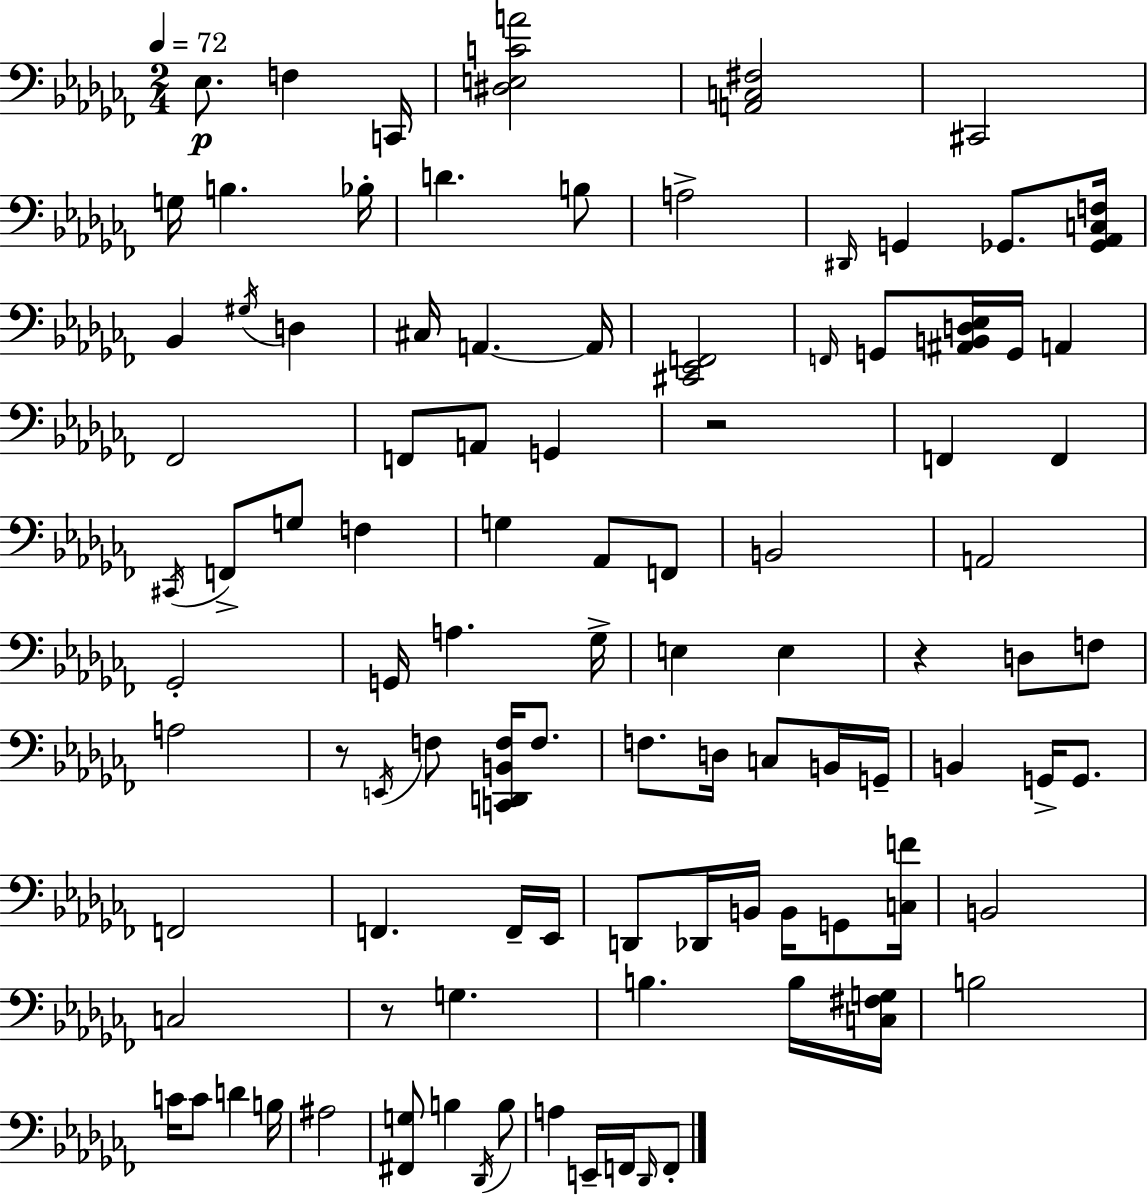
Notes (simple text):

Eb3/e. F3/q C2/s [D#3,E3,C4,A4]/h [A2,C3,F#3]/h C#2/h G3/s B3/q. Bb3/s D4/q. B3/e A3/h {D#2/s} G2/q Gb2/e. [Gb2,Ab2,C3,F3]/s Bb2/q {G#3/s} D3/q C#3/s A2/q. A2/s [C#2,Eb2,F2]/h {F2/s} G2/e [A#2,B2,D3,Eb3]/s G2/s A2/q Fb2/h F2/e A2/e G2/q R/h F2/q F2/q {C#2/s} F2/e G3/e F3/q G3/q Ab2/e F2/e B2/h A2/h Gb2/h G2/s A3/q. Gb3/s E3/q E3/q R/q D3/e F3/e A3/h R/e {E2/s} F3/e [C2,D2,B2,F3]/s F3/e. F3/e. D3/s C3/e B2/s G2/s B2/q G2/s G2/e. F2/h F2/q. F2/s Eb2/s D2/e Db2/s B2/s B2/s G2/e [C3,F4]/s B2/h C3/h R/e G3/q. B3/q. B3/s [C3,F#3,G3]/s B3/h C4/s C4/e D4/q B3/s A#3/h [F#2,G3]/e B3/q {Db2/s} B3/e A3/q E2/s F2/s {Db2/s} F2/e